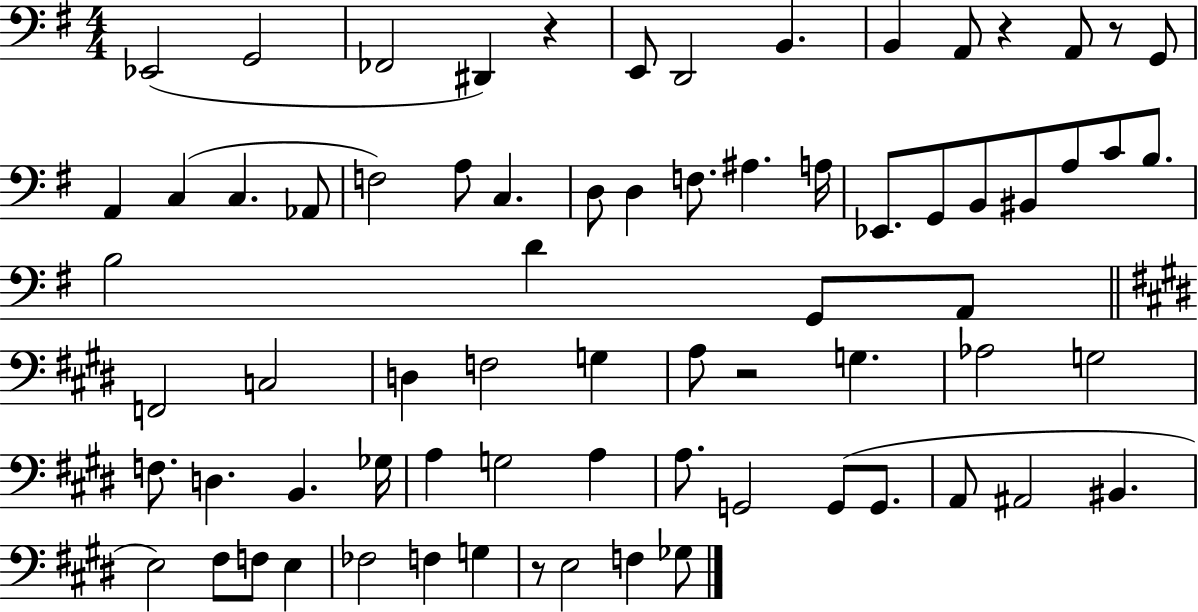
Eb2/h G2/h Fb2/h D#2/q R/q E2/e D2/h B2/q. B2/q A2/e R/q A2/e R/e G2/e A2/q C3/q C3/q. Ab2/e F3/h A3/e C3/q. D3/e D3/q F3/e. A#3/q. A3/s Eb2/e. G2/e B2/e B#2/e A3/e C4/e B3/e. B3/h D4/q G2/e A2/e F2/h C3/h D3/q F3/h G3/q A3/e R/h G3/q. Ab3/h G3/h F3/e. D3/q. B2/q. Gb3/s A3/q G3/h A3/q A3/e. G2/h G2/e G2/e. A2/e A#2/h B#2/q. E3/h F#3/e F3/e E3/q Fb3/h F3/q G3/q R/e E3/h F3/q Gb3/e